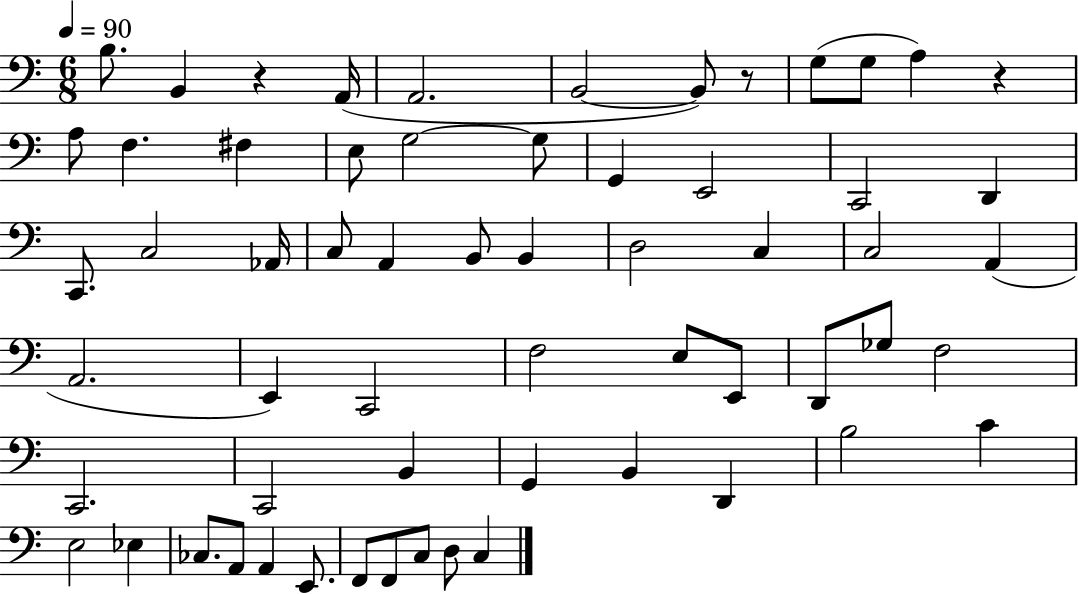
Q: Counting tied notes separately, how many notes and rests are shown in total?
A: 61